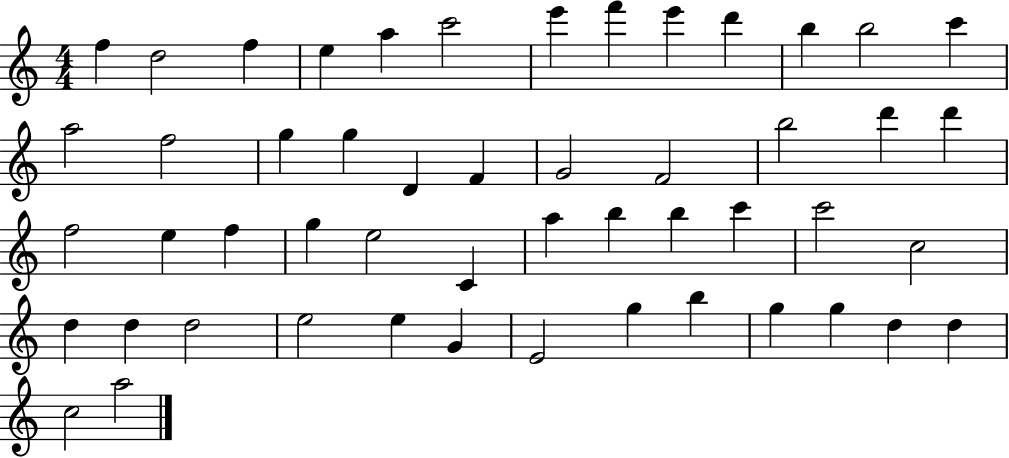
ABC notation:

X:1
T:
M:4/4
L:1/8
K:C
f2 d4 f2 | e2 a2 c'4 | e'2 f'2 e'2 d'2 | b2 b4 c'2 |
a4 f4 | g2 g2 D2 F2 | G4 F4 | b4 d'2 d'2 |
f4 e2 f2 | g2 e4 C2 | a2 b2 b2 c'2 | c'4 c4 |
d2 d2 d4 | e4 e2 G2 | E4 g2 b2 | g2 g2 d2 d2 |
c4 a4 |]